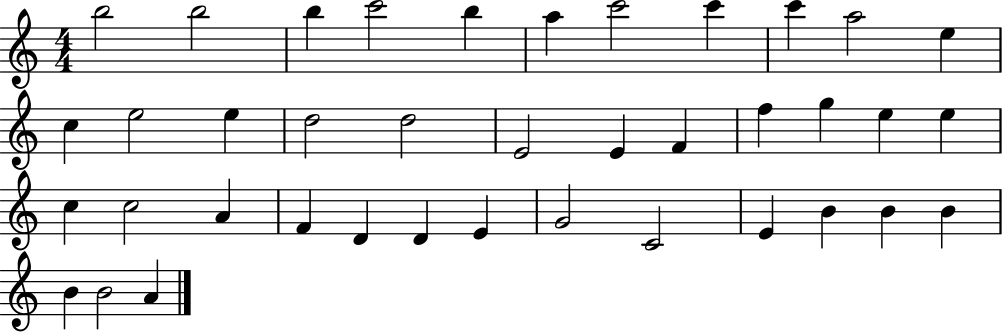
B5/h B5/h B5/q C6/h B5/q A5/q C6/h C6/q C6/q A5/h E5/q C5/q E5/h E5/q D5/h D5/h E4/h E4/q F4/q F5/q G5/q E5/q E5/q C5/q C5/h A4/q F4/q D4/q D4/q E4/q G4/h C4/h E4/q B4/q B4/q B4/q B4/q B4/h A4/q